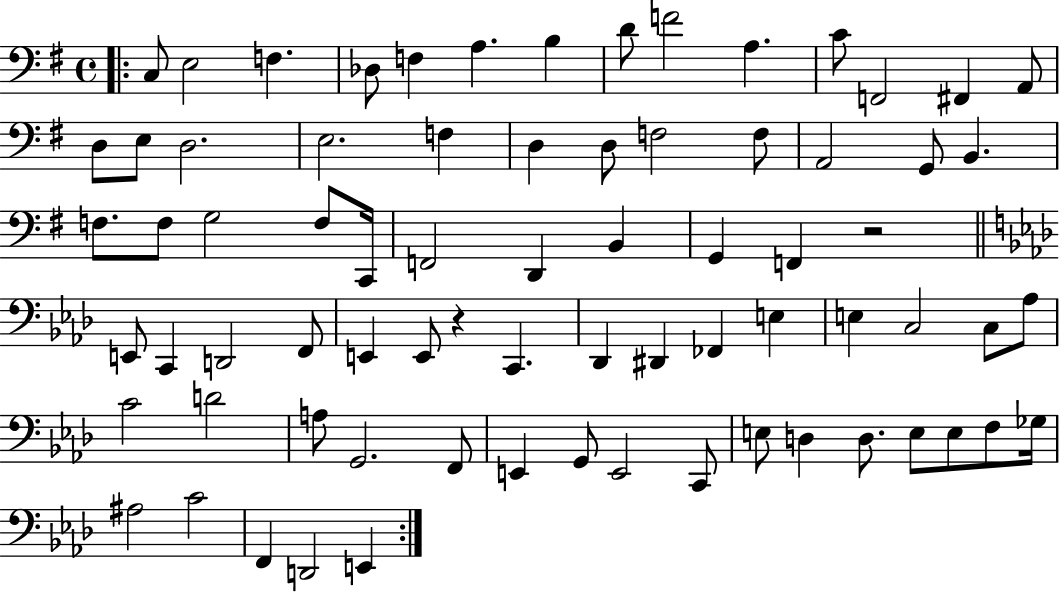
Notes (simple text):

C3/e E3/h F3/q. Db3/e F3/q A3/q. B3/q D4/e F4/h A3/q. C4/e F2/h F#2/q A2/e D3/e E3/e D3/h. E3/h. F3/q D3/q D3/e F3/h F3/e A2/h G2/e B2/q. F3/e. F3/e G3/h F3/e C2/s F2/h D2/q B2/q G2/q F2/q R/h E2/e C2/q D2/h F2/e E2/q E2/e R/q C2/q. Db2/q D#2/q Fb2/q E3/q E3/q C3/h C3/e Ab3/e C4/h D4/h A3/e G2/h. F2/e E2/q G2/e E2/h C2/e E3/e D3/q D3/e. E3/e E3/e F3/e Gb3/s A#3/h C4/h F2/q D2/h E2/q